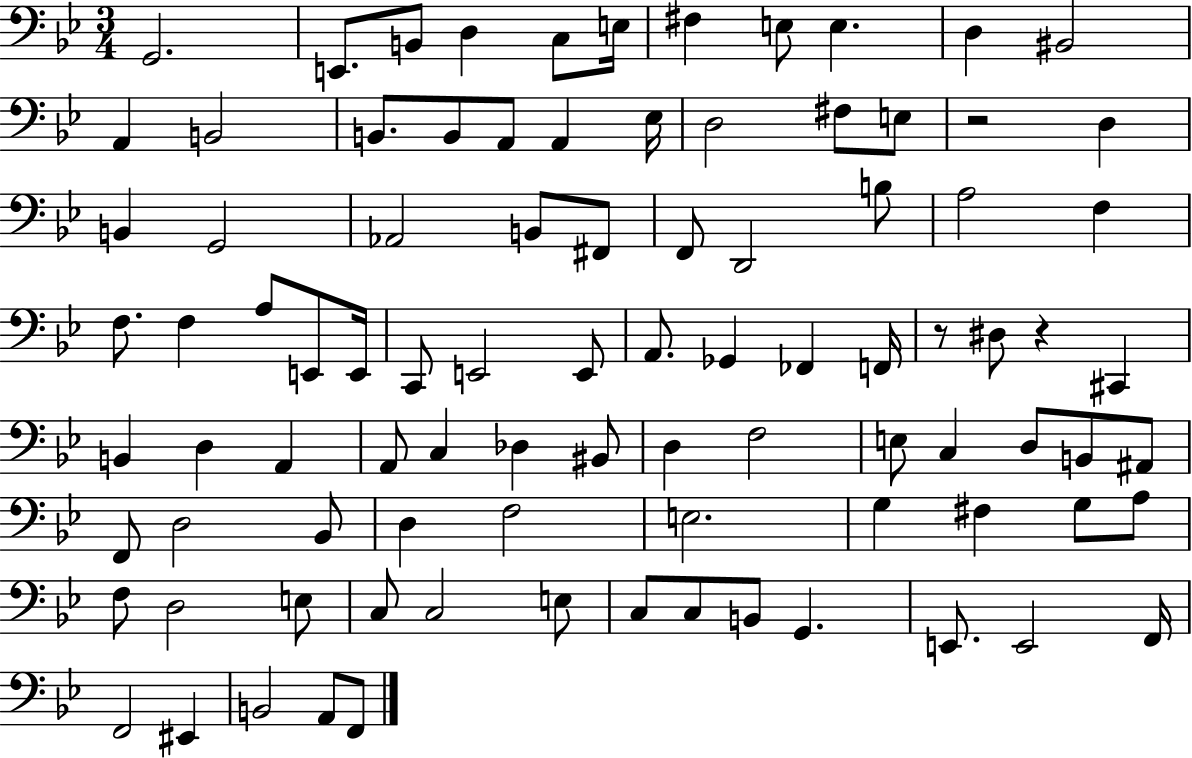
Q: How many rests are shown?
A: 3